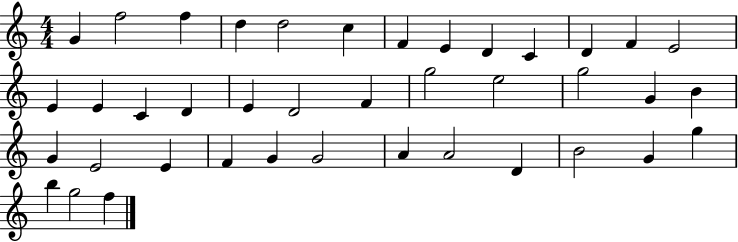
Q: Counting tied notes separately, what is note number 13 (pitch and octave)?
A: E4